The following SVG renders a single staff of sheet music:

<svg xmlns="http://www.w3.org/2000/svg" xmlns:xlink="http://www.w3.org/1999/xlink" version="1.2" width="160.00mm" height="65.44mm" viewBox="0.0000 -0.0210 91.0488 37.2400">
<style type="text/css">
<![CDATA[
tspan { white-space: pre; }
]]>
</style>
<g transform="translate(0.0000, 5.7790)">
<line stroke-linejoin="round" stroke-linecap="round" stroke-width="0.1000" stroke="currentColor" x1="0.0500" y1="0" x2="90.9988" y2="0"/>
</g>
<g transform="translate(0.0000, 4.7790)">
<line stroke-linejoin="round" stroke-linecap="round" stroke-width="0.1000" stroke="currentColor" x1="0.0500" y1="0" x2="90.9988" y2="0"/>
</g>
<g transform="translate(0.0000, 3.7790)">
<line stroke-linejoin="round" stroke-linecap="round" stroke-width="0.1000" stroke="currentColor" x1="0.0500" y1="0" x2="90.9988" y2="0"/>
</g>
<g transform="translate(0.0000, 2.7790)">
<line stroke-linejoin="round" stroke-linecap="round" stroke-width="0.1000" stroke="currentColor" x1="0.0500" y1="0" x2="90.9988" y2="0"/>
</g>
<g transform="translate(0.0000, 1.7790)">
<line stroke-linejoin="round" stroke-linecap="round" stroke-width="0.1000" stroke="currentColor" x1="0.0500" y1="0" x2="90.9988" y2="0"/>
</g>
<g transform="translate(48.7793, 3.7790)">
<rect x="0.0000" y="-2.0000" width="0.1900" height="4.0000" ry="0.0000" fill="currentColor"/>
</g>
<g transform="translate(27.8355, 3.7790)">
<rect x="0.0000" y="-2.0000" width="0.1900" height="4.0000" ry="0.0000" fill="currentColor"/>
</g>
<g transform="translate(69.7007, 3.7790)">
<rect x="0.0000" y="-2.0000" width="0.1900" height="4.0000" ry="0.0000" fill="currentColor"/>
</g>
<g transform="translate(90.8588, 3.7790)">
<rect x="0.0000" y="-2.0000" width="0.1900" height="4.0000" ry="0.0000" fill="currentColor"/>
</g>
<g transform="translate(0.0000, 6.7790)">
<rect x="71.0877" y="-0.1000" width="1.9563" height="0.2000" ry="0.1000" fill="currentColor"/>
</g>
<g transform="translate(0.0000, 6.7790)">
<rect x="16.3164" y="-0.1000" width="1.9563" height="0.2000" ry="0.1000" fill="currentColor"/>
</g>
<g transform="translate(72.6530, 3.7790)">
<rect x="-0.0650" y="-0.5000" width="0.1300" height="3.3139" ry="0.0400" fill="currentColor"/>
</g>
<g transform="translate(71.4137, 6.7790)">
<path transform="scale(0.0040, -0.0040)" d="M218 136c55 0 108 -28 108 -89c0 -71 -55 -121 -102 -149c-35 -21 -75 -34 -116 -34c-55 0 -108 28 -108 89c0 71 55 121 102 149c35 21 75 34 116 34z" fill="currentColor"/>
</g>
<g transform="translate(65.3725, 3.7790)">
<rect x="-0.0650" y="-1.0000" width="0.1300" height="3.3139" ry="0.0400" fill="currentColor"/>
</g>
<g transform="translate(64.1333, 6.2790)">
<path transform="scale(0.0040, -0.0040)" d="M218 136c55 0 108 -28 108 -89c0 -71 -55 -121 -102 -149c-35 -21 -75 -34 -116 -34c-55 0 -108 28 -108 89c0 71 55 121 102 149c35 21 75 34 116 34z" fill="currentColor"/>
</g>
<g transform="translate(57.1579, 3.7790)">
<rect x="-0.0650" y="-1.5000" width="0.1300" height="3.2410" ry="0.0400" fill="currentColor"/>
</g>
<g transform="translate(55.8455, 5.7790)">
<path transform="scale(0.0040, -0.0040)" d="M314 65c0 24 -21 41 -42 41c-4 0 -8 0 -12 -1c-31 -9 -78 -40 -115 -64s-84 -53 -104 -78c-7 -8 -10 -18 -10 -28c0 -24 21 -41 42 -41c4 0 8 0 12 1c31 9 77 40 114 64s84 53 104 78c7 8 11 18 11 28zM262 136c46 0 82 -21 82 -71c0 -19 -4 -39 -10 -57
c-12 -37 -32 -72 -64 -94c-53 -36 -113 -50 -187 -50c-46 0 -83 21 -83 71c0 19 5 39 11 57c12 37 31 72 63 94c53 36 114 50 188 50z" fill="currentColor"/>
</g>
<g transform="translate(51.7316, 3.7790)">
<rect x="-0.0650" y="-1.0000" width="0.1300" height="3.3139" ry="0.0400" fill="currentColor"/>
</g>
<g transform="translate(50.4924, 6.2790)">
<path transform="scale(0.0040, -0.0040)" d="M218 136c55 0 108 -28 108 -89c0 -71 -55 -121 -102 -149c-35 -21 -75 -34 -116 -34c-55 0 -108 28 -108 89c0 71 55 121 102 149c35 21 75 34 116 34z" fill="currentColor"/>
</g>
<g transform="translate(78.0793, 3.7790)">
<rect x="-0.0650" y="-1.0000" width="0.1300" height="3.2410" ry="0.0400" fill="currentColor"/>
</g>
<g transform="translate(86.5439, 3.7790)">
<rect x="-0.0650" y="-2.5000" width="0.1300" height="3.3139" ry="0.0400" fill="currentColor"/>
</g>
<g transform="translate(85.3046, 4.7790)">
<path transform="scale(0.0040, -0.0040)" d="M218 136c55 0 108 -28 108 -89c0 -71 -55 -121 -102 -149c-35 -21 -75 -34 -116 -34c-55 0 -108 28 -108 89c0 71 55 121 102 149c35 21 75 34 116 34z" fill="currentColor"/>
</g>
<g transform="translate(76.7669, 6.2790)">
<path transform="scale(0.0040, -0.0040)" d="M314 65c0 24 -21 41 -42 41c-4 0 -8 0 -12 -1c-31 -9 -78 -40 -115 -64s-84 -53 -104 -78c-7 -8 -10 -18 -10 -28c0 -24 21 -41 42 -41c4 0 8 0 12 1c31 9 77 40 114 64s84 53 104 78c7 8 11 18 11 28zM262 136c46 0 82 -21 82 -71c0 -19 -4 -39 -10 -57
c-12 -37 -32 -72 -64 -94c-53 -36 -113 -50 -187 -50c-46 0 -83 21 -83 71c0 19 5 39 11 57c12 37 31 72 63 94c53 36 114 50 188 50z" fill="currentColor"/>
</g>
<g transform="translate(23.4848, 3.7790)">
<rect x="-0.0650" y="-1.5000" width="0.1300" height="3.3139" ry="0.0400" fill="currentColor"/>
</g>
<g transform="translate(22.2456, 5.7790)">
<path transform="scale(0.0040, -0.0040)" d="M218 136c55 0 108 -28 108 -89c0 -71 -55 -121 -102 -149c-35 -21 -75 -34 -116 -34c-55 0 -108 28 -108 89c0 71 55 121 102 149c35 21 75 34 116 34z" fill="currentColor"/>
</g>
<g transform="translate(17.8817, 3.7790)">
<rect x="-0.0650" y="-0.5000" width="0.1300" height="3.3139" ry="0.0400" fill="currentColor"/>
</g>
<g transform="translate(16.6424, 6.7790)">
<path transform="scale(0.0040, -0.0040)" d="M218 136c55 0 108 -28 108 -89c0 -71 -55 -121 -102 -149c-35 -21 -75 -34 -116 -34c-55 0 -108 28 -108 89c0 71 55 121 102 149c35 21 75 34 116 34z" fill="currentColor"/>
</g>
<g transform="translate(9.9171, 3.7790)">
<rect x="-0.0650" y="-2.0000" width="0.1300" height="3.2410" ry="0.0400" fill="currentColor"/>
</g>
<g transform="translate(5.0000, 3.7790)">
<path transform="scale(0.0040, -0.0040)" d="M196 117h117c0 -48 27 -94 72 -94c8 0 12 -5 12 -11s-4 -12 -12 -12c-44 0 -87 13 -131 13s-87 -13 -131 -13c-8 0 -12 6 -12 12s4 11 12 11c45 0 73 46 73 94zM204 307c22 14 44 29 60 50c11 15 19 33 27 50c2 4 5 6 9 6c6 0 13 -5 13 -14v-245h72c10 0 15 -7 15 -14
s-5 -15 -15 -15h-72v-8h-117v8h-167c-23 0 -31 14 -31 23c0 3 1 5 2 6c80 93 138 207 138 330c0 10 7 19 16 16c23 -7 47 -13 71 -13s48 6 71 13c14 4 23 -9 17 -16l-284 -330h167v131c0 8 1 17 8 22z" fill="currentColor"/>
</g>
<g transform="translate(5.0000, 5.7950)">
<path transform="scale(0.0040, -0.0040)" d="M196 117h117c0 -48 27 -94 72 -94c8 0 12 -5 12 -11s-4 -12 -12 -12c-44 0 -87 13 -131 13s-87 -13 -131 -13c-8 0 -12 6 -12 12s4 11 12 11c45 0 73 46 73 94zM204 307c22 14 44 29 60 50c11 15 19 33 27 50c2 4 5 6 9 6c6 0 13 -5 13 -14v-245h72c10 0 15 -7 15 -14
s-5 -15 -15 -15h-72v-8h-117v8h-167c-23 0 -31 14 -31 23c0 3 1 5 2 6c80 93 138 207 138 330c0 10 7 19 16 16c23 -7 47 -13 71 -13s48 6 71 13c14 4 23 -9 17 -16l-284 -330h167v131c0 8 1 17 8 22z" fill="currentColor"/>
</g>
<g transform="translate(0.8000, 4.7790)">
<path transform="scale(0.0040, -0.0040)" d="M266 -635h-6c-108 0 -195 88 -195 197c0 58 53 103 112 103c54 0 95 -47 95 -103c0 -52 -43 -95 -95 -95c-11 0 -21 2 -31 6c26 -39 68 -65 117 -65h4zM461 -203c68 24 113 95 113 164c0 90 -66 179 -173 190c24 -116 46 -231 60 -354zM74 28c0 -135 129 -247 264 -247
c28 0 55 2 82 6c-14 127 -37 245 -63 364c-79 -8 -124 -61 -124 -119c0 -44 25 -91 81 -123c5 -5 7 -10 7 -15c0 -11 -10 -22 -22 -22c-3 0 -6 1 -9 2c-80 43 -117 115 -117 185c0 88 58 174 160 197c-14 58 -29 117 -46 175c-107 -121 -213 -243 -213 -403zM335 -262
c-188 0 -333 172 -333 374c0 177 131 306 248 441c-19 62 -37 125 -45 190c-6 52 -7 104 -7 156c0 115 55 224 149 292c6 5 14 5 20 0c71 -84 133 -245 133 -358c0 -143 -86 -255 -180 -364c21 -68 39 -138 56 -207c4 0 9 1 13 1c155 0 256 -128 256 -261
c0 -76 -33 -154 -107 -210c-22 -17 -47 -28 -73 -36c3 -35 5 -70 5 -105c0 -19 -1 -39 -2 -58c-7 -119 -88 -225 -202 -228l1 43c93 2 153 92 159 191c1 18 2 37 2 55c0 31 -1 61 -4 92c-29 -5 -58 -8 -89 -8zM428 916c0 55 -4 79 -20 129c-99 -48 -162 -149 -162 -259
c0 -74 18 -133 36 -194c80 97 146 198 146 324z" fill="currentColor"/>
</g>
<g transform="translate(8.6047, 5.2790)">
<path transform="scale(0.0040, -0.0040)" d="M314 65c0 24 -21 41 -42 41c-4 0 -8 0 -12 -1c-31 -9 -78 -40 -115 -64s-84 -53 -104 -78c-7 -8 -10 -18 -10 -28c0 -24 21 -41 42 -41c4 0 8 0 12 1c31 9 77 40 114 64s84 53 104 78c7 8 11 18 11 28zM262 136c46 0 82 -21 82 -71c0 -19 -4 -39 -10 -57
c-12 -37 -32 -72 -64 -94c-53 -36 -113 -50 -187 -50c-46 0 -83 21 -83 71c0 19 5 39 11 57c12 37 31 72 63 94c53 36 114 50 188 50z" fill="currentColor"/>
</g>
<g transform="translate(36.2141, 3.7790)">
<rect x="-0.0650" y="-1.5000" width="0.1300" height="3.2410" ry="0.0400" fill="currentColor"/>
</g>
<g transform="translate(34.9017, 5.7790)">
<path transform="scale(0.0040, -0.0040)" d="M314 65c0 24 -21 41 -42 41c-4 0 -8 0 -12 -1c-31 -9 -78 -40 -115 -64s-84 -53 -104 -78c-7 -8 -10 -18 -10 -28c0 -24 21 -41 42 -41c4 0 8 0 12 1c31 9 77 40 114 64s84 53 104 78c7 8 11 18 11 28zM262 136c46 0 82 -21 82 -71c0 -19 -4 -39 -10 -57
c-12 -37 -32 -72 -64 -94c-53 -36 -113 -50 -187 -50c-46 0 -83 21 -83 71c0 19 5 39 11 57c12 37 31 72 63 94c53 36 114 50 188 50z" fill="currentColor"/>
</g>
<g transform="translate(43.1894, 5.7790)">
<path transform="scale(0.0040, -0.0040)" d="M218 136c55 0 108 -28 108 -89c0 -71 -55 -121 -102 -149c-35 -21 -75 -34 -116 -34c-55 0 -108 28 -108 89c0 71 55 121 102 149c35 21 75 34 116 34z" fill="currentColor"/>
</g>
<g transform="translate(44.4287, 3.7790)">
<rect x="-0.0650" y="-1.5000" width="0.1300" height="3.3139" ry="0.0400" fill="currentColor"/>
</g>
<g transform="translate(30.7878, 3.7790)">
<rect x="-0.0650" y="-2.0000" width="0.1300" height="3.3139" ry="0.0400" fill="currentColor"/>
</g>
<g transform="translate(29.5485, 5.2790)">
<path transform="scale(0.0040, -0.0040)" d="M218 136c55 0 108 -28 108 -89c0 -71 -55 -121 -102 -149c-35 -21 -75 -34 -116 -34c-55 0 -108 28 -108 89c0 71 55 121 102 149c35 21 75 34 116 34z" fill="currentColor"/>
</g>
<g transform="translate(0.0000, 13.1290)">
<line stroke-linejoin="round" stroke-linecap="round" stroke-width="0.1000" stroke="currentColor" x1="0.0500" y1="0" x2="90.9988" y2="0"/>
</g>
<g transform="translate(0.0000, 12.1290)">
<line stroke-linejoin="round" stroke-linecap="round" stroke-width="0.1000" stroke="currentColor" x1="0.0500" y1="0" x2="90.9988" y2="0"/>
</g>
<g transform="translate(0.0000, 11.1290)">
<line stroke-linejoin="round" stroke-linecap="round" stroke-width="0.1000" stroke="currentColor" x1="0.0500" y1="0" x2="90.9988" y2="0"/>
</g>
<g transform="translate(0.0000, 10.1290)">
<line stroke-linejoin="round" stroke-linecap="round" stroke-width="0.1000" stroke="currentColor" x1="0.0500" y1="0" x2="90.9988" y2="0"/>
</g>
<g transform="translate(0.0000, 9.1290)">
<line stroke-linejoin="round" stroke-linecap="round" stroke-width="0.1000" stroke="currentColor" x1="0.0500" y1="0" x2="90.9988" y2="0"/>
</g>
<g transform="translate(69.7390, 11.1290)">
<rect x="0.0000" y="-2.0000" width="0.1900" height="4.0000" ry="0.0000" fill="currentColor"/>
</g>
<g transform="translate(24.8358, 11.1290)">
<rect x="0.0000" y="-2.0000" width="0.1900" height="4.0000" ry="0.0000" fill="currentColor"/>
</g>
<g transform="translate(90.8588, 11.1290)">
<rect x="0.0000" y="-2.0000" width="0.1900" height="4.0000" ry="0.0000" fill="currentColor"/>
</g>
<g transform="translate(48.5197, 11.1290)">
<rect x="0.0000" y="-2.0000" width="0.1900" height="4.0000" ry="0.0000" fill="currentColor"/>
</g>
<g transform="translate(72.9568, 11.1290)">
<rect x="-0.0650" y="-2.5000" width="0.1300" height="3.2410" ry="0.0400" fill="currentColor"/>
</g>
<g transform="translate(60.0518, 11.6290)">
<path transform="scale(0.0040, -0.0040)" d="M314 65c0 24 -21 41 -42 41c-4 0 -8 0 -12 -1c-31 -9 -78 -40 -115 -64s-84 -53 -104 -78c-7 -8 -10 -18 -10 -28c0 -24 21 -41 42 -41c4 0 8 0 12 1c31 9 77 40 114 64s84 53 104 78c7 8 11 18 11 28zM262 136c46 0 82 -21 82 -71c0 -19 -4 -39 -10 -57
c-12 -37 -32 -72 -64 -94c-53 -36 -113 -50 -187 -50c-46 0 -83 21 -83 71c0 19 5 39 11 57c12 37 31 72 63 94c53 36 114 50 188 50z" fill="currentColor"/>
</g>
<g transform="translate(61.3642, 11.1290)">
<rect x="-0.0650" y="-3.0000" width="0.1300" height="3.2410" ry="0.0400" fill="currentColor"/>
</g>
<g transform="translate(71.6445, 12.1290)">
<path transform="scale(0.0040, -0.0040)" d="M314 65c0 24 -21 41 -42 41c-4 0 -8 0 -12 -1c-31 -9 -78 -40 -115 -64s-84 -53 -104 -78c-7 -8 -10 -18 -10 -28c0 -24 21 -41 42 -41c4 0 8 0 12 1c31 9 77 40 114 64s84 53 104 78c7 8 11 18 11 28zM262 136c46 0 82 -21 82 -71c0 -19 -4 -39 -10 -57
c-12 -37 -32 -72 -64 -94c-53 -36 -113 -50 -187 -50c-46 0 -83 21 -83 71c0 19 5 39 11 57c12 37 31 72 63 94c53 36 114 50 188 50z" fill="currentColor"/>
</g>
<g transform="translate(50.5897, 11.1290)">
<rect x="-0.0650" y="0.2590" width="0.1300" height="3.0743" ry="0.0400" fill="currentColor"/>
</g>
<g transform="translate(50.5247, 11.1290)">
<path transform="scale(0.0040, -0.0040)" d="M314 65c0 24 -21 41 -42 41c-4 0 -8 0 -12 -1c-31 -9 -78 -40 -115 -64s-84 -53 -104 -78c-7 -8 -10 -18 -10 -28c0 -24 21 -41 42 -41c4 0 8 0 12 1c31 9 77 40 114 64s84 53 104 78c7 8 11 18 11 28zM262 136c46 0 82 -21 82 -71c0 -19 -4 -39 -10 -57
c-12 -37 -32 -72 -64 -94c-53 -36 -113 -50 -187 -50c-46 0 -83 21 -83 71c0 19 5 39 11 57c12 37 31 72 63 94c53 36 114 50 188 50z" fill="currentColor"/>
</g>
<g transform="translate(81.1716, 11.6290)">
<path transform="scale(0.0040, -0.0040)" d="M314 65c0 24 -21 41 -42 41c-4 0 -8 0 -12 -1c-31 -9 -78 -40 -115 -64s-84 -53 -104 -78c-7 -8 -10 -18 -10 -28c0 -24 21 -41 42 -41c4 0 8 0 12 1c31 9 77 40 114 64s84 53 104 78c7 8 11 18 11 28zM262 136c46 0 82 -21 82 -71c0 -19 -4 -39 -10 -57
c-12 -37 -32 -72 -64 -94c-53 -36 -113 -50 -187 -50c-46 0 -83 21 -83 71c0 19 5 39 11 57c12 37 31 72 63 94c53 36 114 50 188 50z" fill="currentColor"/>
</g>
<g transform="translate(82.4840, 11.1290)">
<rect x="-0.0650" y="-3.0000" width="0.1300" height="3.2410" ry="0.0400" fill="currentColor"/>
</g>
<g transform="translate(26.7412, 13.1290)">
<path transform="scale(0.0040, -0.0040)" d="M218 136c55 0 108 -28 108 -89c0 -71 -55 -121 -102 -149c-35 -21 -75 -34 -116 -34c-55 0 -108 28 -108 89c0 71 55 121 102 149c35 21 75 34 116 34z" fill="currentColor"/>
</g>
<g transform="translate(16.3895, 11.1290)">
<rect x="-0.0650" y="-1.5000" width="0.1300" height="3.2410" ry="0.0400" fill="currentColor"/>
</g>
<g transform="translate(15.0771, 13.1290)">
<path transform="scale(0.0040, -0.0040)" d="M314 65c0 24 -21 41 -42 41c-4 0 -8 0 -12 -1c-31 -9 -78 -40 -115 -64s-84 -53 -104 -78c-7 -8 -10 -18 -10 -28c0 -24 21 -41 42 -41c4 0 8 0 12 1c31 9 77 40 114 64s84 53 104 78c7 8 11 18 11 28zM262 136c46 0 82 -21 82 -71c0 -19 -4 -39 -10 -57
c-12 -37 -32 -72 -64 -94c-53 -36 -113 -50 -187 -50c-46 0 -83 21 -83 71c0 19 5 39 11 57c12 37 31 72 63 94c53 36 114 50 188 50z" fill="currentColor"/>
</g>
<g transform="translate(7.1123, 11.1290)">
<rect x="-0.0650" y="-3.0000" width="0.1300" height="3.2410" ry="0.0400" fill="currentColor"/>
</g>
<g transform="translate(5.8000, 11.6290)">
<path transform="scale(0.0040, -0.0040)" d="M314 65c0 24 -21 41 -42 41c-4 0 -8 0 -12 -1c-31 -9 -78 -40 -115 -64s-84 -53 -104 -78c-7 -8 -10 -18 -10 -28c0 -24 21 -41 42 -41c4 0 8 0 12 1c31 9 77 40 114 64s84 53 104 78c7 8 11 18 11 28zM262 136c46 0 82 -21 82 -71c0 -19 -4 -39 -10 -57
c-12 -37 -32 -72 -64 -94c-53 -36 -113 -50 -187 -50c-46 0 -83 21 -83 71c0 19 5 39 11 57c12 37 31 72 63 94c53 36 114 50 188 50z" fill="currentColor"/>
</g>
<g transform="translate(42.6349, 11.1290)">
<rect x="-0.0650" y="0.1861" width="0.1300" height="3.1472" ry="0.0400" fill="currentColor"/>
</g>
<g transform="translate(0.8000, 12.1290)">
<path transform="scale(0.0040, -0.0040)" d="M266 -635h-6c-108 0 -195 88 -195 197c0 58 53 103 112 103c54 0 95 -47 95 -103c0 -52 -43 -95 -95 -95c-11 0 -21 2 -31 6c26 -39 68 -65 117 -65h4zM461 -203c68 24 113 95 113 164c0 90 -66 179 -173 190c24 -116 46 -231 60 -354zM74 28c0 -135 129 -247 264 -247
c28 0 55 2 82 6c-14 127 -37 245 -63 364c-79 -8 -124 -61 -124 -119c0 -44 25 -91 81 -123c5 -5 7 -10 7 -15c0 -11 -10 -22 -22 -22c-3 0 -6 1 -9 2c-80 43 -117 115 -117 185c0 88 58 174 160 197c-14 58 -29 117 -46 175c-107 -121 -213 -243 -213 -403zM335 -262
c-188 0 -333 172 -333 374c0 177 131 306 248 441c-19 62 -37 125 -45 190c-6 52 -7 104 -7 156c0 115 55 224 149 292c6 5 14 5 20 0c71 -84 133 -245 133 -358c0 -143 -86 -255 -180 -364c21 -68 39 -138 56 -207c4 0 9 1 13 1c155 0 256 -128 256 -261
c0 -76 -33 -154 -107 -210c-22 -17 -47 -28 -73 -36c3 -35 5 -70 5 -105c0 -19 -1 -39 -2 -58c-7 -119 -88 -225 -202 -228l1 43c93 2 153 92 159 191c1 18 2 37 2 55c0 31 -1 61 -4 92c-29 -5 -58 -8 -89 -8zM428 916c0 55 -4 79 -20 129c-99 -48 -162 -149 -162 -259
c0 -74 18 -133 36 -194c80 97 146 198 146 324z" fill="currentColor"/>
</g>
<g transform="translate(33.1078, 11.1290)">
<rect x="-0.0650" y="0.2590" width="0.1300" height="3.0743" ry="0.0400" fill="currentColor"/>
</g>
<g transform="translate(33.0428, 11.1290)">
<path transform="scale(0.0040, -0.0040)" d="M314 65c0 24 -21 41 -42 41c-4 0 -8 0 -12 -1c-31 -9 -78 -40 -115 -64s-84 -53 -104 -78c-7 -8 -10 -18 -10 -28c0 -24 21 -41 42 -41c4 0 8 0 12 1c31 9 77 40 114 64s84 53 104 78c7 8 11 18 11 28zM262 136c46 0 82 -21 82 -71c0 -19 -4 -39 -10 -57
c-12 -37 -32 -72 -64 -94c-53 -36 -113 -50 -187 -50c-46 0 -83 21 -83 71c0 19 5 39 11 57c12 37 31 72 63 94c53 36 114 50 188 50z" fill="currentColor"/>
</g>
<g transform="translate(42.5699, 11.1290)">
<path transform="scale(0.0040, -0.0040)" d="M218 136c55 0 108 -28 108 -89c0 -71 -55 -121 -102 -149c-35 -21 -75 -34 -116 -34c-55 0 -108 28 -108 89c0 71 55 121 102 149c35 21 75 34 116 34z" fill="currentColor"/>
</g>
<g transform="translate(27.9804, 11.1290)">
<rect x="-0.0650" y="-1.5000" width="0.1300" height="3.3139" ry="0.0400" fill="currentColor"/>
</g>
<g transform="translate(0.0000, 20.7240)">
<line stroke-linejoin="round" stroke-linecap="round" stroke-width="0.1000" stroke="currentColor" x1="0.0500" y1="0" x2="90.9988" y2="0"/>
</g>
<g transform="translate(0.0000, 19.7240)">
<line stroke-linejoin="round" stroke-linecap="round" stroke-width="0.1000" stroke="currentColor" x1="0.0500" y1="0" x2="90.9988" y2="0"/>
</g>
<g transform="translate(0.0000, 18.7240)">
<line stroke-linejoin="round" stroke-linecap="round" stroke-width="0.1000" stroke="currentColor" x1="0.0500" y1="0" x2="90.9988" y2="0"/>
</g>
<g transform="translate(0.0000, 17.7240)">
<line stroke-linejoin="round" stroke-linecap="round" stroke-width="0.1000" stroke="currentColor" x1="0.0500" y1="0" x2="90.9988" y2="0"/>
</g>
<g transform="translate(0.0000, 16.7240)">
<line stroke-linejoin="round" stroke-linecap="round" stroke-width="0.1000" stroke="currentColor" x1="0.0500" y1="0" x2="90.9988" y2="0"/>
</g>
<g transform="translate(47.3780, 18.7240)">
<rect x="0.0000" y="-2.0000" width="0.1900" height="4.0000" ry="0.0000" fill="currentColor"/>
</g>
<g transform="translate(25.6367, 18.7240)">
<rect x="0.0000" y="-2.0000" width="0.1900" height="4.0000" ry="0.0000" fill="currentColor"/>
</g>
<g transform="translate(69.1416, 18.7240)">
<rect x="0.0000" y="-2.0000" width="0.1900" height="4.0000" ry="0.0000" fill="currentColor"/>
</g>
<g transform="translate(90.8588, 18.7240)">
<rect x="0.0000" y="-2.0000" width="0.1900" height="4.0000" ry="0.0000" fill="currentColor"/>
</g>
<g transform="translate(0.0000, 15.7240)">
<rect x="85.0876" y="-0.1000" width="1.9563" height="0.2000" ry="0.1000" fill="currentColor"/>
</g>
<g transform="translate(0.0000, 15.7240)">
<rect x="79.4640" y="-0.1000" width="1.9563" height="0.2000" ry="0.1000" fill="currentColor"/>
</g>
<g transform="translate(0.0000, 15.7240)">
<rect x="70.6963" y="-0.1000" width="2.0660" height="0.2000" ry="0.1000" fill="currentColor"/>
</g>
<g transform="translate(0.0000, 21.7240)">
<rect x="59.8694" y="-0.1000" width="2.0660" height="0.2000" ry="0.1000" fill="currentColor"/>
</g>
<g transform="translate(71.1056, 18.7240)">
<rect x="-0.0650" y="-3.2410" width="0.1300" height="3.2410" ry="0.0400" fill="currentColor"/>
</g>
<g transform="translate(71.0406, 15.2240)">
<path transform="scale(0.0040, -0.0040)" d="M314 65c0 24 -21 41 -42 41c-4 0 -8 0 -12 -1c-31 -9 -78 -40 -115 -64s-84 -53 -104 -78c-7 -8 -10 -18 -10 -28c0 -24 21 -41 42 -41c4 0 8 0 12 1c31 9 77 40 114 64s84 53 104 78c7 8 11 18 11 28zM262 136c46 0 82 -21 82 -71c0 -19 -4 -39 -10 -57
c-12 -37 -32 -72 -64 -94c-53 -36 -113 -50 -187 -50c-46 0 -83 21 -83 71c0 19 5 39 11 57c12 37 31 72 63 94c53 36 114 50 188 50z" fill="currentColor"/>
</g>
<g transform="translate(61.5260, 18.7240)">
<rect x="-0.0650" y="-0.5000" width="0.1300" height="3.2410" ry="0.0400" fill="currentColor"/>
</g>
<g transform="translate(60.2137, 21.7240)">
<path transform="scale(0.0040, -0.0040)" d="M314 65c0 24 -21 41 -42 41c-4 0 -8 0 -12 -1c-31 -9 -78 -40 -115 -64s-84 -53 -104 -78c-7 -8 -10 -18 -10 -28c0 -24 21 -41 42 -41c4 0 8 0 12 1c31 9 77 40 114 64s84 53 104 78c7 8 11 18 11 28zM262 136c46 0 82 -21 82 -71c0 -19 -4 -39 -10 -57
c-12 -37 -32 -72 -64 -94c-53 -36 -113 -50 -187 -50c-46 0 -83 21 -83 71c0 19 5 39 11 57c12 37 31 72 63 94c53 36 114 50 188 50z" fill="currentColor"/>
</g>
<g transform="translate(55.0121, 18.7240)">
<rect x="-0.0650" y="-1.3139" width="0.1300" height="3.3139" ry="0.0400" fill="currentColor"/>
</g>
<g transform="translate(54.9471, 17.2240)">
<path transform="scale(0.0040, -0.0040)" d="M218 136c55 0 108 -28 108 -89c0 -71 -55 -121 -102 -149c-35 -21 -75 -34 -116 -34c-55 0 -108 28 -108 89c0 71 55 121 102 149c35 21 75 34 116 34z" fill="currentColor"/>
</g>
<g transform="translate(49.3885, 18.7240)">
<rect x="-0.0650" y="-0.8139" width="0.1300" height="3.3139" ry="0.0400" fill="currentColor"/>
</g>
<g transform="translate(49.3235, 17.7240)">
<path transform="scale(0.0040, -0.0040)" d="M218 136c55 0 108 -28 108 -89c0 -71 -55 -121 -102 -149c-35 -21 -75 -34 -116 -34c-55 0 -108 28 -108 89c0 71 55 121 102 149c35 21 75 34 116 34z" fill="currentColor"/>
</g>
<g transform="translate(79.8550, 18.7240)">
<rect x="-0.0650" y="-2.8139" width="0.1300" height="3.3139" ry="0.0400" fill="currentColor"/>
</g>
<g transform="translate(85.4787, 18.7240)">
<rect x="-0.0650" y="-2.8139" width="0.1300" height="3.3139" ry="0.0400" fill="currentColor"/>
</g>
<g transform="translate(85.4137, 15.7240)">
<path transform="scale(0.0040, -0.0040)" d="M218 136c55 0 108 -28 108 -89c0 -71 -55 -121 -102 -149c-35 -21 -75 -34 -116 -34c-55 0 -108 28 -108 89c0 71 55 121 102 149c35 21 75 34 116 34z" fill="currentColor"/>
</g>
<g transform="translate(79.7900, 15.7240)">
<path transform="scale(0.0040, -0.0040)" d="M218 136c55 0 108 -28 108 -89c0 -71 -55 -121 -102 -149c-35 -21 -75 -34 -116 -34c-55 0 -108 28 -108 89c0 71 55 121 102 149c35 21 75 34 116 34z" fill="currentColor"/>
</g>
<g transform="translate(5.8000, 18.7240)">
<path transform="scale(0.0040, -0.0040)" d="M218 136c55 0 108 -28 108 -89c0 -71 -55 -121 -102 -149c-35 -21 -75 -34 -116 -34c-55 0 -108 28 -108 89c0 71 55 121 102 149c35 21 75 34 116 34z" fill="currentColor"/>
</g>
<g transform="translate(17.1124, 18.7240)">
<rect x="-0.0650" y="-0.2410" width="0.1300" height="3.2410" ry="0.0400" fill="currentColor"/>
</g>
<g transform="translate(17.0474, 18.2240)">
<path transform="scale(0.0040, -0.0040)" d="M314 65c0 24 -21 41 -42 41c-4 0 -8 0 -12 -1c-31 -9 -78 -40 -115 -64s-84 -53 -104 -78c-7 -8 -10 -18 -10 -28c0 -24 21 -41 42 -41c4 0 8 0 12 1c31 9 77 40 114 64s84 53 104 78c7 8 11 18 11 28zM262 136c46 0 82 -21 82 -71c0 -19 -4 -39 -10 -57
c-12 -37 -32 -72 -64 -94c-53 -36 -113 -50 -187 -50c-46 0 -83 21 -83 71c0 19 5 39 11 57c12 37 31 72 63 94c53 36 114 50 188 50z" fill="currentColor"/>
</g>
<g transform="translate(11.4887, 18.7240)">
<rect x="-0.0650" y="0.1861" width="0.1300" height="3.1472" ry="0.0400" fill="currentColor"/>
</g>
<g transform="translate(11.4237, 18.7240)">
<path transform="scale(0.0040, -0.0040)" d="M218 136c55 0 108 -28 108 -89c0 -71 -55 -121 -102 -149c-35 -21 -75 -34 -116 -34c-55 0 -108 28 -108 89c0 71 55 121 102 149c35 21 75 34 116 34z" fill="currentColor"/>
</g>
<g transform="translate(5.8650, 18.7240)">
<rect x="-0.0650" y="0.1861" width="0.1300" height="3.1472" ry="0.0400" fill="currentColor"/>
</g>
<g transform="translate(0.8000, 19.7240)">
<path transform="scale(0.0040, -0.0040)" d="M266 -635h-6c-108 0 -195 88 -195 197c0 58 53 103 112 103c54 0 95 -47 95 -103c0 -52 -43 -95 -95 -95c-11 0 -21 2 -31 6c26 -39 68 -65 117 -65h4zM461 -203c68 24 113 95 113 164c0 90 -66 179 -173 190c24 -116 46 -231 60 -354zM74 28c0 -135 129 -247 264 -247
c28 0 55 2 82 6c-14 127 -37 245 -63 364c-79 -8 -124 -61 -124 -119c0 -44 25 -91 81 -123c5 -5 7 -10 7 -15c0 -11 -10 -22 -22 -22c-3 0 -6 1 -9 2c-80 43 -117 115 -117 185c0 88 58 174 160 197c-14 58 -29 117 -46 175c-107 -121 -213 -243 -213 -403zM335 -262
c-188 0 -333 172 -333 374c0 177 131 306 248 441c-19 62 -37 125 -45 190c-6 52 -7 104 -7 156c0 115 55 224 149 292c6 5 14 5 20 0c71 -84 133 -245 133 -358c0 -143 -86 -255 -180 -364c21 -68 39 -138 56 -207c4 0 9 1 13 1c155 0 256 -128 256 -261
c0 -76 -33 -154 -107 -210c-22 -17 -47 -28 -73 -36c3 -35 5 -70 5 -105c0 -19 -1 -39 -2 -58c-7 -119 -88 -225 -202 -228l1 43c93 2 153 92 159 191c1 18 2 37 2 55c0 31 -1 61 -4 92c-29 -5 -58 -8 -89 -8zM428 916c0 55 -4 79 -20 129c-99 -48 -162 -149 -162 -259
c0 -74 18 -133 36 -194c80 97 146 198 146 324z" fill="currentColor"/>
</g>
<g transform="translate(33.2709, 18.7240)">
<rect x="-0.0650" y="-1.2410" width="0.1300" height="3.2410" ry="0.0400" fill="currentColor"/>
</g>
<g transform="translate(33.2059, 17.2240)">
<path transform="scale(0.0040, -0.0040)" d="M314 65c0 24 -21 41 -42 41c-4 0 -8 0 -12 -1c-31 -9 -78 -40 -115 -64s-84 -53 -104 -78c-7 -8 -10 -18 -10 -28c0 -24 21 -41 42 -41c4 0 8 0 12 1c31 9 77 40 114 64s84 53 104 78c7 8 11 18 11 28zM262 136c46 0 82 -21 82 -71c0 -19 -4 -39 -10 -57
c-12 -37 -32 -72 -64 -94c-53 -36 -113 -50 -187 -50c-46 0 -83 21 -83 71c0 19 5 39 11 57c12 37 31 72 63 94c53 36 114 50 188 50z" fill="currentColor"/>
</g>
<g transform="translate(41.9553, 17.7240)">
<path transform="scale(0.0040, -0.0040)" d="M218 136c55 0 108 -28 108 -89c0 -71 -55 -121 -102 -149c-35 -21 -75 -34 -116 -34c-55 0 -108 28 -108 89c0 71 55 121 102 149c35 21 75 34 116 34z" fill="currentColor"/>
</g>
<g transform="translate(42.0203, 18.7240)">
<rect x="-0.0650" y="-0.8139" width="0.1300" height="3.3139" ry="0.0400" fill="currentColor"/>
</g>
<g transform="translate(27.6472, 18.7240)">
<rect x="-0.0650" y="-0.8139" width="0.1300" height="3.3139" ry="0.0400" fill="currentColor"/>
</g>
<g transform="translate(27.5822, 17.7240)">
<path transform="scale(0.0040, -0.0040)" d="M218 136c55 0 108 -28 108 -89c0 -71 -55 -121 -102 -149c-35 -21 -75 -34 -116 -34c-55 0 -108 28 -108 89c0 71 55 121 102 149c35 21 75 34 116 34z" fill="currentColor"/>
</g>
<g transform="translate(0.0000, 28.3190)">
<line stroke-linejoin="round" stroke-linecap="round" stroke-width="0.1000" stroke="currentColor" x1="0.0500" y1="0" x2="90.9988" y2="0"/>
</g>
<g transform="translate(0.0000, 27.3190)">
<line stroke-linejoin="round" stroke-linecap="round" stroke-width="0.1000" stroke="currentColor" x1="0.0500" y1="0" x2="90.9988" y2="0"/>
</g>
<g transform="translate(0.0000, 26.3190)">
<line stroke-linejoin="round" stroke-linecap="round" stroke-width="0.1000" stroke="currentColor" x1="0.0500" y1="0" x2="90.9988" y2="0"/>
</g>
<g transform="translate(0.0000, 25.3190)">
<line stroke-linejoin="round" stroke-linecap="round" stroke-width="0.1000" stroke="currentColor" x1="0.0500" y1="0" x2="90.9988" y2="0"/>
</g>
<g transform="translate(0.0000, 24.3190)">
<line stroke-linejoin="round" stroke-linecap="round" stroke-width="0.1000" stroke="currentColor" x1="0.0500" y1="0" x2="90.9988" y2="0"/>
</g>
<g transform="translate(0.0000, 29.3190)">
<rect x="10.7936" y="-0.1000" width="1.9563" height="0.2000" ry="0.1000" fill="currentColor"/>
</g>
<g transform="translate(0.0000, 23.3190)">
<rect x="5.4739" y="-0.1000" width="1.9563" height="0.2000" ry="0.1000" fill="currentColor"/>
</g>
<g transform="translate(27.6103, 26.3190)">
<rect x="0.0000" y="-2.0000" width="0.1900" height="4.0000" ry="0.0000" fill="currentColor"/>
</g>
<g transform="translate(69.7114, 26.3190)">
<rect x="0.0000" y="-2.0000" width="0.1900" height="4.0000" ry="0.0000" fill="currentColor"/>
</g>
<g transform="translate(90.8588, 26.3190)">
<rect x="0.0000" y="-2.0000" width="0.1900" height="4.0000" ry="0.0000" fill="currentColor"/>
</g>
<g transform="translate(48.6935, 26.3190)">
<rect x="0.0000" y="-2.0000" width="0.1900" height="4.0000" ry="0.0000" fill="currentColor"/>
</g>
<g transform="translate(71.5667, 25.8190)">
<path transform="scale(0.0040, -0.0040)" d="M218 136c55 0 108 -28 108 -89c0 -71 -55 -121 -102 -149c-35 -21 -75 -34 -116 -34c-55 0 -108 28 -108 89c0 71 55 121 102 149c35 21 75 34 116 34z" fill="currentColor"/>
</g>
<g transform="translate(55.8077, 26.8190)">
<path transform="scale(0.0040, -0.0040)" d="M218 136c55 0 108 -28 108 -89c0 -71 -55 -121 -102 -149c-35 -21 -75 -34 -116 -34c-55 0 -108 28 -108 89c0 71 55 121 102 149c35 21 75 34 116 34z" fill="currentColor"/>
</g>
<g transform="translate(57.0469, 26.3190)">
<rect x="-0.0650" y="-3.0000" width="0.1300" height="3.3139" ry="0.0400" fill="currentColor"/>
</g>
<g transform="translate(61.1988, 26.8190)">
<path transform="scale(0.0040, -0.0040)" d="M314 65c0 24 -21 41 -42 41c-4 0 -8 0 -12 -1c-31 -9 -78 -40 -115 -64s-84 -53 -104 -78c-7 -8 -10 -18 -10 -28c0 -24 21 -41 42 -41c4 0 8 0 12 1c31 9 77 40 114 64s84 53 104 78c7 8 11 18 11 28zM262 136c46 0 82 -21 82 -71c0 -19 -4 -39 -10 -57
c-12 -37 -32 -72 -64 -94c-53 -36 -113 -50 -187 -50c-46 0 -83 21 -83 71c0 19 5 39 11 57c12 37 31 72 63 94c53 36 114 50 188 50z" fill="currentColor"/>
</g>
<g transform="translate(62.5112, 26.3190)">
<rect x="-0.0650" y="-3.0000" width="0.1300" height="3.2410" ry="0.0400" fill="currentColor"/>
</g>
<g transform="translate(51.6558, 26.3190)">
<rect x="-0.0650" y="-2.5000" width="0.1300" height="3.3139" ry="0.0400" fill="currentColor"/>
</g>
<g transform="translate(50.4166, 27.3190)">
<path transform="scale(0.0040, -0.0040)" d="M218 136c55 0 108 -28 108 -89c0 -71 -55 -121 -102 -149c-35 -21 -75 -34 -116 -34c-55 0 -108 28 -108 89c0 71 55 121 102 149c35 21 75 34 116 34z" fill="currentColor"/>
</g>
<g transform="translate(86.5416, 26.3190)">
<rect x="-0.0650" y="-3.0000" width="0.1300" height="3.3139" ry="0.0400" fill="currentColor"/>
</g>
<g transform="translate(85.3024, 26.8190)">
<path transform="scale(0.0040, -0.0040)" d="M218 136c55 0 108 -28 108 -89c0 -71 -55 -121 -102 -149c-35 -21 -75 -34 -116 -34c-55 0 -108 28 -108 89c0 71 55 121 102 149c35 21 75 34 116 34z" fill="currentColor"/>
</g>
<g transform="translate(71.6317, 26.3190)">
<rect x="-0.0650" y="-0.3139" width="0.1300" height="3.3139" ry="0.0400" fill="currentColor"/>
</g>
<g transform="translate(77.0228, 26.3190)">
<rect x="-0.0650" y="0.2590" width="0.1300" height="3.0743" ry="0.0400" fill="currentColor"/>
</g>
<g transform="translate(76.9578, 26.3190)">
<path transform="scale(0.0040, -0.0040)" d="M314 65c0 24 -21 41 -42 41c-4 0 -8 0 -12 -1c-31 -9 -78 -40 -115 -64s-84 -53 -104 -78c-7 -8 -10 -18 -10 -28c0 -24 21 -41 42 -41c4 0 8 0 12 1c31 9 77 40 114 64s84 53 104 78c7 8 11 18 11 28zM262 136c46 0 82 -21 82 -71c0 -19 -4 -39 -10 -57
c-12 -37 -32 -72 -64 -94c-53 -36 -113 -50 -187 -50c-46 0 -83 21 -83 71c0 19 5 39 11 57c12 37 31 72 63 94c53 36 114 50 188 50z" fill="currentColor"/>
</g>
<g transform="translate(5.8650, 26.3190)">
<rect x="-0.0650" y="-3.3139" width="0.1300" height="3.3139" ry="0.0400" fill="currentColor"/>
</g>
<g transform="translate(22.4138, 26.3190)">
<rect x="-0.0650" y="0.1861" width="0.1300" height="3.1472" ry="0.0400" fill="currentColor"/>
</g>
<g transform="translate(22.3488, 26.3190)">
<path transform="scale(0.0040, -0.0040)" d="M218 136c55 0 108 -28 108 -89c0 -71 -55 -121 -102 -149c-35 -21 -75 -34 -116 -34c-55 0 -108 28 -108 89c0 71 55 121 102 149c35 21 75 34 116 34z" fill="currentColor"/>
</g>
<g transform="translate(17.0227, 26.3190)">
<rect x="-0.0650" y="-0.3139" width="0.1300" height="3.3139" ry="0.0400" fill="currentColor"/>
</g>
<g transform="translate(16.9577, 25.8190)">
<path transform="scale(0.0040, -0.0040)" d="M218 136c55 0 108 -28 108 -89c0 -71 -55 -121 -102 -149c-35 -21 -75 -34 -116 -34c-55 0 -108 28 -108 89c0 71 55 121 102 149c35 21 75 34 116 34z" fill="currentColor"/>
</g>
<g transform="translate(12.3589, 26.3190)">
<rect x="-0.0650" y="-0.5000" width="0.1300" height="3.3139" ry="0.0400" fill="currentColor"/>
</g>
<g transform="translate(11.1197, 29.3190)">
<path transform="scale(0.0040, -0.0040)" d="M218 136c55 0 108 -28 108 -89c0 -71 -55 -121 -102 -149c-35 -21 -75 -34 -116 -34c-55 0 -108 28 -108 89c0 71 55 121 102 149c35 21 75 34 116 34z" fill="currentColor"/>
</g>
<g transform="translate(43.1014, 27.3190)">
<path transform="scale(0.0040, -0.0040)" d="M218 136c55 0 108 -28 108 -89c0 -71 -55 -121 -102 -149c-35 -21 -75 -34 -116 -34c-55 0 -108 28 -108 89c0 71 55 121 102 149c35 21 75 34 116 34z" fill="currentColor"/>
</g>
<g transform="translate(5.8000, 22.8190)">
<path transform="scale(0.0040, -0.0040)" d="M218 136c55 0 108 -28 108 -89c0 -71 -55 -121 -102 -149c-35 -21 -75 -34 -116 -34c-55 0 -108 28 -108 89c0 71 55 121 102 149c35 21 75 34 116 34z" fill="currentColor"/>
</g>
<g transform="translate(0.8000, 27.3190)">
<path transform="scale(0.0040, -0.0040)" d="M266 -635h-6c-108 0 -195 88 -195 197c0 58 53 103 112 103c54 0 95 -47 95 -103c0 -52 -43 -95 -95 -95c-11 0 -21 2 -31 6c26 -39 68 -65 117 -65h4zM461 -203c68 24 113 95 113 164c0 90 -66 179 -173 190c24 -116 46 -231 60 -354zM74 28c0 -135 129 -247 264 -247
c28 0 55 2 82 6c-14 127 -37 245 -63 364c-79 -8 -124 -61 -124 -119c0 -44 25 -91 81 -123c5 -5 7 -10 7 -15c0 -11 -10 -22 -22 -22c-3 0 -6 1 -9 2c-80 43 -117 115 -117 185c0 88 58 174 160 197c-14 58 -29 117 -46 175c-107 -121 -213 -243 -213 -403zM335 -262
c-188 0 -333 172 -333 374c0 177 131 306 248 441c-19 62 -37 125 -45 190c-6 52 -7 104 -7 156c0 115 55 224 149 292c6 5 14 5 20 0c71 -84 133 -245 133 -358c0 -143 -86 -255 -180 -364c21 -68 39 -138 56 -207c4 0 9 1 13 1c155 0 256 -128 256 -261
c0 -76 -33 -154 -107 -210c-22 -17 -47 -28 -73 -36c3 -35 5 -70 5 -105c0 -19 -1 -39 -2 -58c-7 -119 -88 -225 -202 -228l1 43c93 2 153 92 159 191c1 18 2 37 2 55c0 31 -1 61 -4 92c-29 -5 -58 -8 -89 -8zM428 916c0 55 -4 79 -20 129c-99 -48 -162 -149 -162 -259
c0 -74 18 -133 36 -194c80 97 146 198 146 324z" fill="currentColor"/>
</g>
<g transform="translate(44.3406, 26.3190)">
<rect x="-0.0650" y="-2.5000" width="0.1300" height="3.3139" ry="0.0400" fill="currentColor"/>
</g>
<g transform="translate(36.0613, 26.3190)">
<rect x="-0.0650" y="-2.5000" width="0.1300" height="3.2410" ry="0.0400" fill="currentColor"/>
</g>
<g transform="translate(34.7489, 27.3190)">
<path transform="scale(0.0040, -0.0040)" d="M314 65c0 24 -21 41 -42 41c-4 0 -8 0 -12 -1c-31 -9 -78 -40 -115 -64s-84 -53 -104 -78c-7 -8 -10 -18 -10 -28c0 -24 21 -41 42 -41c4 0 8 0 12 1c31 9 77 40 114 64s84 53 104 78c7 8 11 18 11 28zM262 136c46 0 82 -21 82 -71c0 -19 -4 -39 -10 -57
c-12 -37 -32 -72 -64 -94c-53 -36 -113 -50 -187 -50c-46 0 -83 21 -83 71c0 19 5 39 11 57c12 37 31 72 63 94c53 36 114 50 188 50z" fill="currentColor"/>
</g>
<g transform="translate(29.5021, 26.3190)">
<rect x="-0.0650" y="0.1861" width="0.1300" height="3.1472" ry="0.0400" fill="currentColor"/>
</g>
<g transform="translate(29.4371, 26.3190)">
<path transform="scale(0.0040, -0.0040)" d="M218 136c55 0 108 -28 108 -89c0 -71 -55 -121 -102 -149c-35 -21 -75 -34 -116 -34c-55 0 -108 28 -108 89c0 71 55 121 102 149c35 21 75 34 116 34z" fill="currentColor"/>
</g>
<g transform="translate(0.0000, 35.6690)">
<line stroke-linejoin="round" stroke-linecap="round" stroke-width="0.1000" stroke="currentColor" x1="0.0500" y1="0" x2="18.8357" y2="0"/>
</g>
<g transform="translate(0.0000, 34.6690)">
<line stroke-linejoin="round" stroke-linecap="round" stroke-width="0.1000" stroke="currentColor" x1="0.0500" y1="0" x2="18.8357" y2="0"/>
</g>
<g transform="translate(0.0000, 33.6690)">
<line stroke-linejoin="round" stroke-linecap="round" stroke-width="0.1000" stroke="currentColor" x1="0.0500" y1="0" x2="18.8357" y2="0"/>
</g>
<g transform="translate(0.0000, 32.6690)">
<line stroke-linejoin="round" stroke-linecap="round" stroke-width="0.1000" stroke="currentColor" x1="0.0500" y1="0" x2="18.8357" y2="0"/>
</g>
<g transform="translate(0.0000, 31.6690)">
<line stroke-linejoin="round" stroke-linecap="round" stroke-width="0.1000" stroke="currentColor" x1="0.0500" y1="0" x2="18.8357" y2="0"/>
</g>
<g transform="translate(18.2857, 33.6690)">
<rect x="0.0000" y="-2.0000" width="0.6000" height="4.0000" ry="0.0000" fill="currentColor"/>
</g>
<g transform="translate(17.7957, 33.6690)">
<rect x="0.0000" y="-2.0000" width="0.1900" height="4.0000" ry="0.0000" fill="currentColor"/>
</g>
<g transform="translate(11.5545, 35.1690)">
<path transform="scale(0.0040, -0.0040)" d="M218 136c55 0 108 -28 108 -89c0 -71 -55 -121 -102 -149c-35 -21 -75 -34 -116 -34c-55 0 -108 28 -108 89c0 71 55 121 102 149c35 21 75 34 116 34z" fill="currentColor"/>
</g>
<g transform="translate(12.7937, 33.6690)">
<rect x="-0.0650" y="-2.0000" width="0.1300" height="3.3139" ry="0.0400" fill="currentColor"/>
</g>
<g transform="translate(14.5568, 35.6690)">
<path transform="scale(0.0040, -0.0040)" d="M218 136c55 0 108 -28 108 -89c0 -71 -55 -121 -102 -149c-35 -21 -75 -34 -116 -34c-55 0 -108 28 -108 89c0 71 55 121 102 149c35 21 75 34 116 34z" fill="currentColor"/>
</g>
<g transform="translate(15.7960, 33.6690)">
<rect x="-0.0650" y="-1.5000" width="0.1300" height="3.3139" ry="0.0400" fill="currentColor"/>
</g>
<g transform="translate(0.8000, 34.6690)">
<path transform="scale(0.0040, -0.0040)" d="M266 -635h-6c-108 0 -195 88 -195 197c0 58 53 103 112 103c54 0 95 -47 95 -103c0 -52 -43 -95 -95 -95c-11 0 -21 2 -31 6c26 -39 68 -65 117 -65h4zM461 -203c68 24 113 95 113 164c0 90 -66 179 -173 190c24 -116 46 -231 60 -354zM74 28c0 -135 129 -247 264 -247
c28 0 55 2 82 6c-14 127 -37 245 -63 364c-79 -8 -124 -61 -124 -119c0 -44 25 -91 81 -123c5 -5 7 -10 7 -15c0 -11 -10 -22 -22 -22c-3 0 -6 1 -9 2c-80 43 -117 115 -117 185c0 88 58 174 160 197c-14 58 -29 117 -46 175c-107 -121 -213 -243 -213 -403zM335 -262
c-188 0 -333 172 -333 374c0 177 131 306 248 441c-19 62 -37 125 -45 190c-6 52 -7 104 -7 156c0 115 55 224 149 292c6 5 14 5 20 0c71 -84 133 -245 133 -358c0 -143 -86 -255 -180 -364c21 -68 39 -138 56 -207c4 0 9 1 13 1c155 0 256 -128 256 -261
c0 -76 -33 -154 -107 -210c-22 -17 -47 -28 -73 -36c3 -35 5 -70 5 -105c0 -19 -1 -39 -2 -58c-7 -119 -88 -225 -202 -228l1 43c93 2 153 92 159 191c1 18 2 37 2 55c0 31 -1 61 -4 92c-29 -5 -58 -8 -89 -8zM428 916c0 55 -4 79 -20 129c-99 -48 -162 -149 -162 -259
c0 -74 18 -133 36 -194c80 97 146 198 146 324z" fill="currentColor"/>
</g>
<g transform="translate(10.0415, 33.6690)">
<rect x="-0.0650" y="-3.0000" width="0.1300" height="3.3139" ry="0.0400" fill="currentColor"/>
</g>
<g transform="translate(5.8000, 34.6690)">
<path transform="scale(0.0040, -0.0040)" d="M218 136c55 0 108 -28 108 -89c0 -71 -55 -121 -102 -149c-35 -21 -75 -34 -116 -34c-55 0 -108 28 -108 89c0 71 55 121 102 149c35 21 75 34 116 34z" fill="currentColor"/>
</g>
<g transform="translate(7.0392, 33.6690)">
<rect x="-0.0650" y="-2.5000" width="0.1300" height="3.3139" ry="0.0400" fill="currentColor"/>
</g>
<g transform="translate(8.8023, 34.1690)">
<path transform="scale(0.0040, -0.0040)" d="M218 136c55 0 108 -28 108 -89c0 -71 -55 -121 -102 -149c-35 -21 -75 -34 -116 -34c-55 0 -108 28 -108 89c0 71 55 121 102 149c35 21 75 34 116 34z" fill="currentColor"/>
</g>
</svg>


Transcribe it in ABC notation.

X:1
T:
M:4/4
L:1/8
K:C
F4 C2 E2 | F2 E4 E2 | D2 E4 D2 | C2 D4 G2 |
A4 E4 | E2 B4 B2 | B4 A4 | G4 A4 |
B2 B2 c4 | d2 e4 d2 | d2 e2 C4 | b4 a2 a2 |
b2 C2 c2 B2 | B2 G4 G2 | G2 A2 A4 | c2 B4 A2 |
G2 A2 F2 E2 |]